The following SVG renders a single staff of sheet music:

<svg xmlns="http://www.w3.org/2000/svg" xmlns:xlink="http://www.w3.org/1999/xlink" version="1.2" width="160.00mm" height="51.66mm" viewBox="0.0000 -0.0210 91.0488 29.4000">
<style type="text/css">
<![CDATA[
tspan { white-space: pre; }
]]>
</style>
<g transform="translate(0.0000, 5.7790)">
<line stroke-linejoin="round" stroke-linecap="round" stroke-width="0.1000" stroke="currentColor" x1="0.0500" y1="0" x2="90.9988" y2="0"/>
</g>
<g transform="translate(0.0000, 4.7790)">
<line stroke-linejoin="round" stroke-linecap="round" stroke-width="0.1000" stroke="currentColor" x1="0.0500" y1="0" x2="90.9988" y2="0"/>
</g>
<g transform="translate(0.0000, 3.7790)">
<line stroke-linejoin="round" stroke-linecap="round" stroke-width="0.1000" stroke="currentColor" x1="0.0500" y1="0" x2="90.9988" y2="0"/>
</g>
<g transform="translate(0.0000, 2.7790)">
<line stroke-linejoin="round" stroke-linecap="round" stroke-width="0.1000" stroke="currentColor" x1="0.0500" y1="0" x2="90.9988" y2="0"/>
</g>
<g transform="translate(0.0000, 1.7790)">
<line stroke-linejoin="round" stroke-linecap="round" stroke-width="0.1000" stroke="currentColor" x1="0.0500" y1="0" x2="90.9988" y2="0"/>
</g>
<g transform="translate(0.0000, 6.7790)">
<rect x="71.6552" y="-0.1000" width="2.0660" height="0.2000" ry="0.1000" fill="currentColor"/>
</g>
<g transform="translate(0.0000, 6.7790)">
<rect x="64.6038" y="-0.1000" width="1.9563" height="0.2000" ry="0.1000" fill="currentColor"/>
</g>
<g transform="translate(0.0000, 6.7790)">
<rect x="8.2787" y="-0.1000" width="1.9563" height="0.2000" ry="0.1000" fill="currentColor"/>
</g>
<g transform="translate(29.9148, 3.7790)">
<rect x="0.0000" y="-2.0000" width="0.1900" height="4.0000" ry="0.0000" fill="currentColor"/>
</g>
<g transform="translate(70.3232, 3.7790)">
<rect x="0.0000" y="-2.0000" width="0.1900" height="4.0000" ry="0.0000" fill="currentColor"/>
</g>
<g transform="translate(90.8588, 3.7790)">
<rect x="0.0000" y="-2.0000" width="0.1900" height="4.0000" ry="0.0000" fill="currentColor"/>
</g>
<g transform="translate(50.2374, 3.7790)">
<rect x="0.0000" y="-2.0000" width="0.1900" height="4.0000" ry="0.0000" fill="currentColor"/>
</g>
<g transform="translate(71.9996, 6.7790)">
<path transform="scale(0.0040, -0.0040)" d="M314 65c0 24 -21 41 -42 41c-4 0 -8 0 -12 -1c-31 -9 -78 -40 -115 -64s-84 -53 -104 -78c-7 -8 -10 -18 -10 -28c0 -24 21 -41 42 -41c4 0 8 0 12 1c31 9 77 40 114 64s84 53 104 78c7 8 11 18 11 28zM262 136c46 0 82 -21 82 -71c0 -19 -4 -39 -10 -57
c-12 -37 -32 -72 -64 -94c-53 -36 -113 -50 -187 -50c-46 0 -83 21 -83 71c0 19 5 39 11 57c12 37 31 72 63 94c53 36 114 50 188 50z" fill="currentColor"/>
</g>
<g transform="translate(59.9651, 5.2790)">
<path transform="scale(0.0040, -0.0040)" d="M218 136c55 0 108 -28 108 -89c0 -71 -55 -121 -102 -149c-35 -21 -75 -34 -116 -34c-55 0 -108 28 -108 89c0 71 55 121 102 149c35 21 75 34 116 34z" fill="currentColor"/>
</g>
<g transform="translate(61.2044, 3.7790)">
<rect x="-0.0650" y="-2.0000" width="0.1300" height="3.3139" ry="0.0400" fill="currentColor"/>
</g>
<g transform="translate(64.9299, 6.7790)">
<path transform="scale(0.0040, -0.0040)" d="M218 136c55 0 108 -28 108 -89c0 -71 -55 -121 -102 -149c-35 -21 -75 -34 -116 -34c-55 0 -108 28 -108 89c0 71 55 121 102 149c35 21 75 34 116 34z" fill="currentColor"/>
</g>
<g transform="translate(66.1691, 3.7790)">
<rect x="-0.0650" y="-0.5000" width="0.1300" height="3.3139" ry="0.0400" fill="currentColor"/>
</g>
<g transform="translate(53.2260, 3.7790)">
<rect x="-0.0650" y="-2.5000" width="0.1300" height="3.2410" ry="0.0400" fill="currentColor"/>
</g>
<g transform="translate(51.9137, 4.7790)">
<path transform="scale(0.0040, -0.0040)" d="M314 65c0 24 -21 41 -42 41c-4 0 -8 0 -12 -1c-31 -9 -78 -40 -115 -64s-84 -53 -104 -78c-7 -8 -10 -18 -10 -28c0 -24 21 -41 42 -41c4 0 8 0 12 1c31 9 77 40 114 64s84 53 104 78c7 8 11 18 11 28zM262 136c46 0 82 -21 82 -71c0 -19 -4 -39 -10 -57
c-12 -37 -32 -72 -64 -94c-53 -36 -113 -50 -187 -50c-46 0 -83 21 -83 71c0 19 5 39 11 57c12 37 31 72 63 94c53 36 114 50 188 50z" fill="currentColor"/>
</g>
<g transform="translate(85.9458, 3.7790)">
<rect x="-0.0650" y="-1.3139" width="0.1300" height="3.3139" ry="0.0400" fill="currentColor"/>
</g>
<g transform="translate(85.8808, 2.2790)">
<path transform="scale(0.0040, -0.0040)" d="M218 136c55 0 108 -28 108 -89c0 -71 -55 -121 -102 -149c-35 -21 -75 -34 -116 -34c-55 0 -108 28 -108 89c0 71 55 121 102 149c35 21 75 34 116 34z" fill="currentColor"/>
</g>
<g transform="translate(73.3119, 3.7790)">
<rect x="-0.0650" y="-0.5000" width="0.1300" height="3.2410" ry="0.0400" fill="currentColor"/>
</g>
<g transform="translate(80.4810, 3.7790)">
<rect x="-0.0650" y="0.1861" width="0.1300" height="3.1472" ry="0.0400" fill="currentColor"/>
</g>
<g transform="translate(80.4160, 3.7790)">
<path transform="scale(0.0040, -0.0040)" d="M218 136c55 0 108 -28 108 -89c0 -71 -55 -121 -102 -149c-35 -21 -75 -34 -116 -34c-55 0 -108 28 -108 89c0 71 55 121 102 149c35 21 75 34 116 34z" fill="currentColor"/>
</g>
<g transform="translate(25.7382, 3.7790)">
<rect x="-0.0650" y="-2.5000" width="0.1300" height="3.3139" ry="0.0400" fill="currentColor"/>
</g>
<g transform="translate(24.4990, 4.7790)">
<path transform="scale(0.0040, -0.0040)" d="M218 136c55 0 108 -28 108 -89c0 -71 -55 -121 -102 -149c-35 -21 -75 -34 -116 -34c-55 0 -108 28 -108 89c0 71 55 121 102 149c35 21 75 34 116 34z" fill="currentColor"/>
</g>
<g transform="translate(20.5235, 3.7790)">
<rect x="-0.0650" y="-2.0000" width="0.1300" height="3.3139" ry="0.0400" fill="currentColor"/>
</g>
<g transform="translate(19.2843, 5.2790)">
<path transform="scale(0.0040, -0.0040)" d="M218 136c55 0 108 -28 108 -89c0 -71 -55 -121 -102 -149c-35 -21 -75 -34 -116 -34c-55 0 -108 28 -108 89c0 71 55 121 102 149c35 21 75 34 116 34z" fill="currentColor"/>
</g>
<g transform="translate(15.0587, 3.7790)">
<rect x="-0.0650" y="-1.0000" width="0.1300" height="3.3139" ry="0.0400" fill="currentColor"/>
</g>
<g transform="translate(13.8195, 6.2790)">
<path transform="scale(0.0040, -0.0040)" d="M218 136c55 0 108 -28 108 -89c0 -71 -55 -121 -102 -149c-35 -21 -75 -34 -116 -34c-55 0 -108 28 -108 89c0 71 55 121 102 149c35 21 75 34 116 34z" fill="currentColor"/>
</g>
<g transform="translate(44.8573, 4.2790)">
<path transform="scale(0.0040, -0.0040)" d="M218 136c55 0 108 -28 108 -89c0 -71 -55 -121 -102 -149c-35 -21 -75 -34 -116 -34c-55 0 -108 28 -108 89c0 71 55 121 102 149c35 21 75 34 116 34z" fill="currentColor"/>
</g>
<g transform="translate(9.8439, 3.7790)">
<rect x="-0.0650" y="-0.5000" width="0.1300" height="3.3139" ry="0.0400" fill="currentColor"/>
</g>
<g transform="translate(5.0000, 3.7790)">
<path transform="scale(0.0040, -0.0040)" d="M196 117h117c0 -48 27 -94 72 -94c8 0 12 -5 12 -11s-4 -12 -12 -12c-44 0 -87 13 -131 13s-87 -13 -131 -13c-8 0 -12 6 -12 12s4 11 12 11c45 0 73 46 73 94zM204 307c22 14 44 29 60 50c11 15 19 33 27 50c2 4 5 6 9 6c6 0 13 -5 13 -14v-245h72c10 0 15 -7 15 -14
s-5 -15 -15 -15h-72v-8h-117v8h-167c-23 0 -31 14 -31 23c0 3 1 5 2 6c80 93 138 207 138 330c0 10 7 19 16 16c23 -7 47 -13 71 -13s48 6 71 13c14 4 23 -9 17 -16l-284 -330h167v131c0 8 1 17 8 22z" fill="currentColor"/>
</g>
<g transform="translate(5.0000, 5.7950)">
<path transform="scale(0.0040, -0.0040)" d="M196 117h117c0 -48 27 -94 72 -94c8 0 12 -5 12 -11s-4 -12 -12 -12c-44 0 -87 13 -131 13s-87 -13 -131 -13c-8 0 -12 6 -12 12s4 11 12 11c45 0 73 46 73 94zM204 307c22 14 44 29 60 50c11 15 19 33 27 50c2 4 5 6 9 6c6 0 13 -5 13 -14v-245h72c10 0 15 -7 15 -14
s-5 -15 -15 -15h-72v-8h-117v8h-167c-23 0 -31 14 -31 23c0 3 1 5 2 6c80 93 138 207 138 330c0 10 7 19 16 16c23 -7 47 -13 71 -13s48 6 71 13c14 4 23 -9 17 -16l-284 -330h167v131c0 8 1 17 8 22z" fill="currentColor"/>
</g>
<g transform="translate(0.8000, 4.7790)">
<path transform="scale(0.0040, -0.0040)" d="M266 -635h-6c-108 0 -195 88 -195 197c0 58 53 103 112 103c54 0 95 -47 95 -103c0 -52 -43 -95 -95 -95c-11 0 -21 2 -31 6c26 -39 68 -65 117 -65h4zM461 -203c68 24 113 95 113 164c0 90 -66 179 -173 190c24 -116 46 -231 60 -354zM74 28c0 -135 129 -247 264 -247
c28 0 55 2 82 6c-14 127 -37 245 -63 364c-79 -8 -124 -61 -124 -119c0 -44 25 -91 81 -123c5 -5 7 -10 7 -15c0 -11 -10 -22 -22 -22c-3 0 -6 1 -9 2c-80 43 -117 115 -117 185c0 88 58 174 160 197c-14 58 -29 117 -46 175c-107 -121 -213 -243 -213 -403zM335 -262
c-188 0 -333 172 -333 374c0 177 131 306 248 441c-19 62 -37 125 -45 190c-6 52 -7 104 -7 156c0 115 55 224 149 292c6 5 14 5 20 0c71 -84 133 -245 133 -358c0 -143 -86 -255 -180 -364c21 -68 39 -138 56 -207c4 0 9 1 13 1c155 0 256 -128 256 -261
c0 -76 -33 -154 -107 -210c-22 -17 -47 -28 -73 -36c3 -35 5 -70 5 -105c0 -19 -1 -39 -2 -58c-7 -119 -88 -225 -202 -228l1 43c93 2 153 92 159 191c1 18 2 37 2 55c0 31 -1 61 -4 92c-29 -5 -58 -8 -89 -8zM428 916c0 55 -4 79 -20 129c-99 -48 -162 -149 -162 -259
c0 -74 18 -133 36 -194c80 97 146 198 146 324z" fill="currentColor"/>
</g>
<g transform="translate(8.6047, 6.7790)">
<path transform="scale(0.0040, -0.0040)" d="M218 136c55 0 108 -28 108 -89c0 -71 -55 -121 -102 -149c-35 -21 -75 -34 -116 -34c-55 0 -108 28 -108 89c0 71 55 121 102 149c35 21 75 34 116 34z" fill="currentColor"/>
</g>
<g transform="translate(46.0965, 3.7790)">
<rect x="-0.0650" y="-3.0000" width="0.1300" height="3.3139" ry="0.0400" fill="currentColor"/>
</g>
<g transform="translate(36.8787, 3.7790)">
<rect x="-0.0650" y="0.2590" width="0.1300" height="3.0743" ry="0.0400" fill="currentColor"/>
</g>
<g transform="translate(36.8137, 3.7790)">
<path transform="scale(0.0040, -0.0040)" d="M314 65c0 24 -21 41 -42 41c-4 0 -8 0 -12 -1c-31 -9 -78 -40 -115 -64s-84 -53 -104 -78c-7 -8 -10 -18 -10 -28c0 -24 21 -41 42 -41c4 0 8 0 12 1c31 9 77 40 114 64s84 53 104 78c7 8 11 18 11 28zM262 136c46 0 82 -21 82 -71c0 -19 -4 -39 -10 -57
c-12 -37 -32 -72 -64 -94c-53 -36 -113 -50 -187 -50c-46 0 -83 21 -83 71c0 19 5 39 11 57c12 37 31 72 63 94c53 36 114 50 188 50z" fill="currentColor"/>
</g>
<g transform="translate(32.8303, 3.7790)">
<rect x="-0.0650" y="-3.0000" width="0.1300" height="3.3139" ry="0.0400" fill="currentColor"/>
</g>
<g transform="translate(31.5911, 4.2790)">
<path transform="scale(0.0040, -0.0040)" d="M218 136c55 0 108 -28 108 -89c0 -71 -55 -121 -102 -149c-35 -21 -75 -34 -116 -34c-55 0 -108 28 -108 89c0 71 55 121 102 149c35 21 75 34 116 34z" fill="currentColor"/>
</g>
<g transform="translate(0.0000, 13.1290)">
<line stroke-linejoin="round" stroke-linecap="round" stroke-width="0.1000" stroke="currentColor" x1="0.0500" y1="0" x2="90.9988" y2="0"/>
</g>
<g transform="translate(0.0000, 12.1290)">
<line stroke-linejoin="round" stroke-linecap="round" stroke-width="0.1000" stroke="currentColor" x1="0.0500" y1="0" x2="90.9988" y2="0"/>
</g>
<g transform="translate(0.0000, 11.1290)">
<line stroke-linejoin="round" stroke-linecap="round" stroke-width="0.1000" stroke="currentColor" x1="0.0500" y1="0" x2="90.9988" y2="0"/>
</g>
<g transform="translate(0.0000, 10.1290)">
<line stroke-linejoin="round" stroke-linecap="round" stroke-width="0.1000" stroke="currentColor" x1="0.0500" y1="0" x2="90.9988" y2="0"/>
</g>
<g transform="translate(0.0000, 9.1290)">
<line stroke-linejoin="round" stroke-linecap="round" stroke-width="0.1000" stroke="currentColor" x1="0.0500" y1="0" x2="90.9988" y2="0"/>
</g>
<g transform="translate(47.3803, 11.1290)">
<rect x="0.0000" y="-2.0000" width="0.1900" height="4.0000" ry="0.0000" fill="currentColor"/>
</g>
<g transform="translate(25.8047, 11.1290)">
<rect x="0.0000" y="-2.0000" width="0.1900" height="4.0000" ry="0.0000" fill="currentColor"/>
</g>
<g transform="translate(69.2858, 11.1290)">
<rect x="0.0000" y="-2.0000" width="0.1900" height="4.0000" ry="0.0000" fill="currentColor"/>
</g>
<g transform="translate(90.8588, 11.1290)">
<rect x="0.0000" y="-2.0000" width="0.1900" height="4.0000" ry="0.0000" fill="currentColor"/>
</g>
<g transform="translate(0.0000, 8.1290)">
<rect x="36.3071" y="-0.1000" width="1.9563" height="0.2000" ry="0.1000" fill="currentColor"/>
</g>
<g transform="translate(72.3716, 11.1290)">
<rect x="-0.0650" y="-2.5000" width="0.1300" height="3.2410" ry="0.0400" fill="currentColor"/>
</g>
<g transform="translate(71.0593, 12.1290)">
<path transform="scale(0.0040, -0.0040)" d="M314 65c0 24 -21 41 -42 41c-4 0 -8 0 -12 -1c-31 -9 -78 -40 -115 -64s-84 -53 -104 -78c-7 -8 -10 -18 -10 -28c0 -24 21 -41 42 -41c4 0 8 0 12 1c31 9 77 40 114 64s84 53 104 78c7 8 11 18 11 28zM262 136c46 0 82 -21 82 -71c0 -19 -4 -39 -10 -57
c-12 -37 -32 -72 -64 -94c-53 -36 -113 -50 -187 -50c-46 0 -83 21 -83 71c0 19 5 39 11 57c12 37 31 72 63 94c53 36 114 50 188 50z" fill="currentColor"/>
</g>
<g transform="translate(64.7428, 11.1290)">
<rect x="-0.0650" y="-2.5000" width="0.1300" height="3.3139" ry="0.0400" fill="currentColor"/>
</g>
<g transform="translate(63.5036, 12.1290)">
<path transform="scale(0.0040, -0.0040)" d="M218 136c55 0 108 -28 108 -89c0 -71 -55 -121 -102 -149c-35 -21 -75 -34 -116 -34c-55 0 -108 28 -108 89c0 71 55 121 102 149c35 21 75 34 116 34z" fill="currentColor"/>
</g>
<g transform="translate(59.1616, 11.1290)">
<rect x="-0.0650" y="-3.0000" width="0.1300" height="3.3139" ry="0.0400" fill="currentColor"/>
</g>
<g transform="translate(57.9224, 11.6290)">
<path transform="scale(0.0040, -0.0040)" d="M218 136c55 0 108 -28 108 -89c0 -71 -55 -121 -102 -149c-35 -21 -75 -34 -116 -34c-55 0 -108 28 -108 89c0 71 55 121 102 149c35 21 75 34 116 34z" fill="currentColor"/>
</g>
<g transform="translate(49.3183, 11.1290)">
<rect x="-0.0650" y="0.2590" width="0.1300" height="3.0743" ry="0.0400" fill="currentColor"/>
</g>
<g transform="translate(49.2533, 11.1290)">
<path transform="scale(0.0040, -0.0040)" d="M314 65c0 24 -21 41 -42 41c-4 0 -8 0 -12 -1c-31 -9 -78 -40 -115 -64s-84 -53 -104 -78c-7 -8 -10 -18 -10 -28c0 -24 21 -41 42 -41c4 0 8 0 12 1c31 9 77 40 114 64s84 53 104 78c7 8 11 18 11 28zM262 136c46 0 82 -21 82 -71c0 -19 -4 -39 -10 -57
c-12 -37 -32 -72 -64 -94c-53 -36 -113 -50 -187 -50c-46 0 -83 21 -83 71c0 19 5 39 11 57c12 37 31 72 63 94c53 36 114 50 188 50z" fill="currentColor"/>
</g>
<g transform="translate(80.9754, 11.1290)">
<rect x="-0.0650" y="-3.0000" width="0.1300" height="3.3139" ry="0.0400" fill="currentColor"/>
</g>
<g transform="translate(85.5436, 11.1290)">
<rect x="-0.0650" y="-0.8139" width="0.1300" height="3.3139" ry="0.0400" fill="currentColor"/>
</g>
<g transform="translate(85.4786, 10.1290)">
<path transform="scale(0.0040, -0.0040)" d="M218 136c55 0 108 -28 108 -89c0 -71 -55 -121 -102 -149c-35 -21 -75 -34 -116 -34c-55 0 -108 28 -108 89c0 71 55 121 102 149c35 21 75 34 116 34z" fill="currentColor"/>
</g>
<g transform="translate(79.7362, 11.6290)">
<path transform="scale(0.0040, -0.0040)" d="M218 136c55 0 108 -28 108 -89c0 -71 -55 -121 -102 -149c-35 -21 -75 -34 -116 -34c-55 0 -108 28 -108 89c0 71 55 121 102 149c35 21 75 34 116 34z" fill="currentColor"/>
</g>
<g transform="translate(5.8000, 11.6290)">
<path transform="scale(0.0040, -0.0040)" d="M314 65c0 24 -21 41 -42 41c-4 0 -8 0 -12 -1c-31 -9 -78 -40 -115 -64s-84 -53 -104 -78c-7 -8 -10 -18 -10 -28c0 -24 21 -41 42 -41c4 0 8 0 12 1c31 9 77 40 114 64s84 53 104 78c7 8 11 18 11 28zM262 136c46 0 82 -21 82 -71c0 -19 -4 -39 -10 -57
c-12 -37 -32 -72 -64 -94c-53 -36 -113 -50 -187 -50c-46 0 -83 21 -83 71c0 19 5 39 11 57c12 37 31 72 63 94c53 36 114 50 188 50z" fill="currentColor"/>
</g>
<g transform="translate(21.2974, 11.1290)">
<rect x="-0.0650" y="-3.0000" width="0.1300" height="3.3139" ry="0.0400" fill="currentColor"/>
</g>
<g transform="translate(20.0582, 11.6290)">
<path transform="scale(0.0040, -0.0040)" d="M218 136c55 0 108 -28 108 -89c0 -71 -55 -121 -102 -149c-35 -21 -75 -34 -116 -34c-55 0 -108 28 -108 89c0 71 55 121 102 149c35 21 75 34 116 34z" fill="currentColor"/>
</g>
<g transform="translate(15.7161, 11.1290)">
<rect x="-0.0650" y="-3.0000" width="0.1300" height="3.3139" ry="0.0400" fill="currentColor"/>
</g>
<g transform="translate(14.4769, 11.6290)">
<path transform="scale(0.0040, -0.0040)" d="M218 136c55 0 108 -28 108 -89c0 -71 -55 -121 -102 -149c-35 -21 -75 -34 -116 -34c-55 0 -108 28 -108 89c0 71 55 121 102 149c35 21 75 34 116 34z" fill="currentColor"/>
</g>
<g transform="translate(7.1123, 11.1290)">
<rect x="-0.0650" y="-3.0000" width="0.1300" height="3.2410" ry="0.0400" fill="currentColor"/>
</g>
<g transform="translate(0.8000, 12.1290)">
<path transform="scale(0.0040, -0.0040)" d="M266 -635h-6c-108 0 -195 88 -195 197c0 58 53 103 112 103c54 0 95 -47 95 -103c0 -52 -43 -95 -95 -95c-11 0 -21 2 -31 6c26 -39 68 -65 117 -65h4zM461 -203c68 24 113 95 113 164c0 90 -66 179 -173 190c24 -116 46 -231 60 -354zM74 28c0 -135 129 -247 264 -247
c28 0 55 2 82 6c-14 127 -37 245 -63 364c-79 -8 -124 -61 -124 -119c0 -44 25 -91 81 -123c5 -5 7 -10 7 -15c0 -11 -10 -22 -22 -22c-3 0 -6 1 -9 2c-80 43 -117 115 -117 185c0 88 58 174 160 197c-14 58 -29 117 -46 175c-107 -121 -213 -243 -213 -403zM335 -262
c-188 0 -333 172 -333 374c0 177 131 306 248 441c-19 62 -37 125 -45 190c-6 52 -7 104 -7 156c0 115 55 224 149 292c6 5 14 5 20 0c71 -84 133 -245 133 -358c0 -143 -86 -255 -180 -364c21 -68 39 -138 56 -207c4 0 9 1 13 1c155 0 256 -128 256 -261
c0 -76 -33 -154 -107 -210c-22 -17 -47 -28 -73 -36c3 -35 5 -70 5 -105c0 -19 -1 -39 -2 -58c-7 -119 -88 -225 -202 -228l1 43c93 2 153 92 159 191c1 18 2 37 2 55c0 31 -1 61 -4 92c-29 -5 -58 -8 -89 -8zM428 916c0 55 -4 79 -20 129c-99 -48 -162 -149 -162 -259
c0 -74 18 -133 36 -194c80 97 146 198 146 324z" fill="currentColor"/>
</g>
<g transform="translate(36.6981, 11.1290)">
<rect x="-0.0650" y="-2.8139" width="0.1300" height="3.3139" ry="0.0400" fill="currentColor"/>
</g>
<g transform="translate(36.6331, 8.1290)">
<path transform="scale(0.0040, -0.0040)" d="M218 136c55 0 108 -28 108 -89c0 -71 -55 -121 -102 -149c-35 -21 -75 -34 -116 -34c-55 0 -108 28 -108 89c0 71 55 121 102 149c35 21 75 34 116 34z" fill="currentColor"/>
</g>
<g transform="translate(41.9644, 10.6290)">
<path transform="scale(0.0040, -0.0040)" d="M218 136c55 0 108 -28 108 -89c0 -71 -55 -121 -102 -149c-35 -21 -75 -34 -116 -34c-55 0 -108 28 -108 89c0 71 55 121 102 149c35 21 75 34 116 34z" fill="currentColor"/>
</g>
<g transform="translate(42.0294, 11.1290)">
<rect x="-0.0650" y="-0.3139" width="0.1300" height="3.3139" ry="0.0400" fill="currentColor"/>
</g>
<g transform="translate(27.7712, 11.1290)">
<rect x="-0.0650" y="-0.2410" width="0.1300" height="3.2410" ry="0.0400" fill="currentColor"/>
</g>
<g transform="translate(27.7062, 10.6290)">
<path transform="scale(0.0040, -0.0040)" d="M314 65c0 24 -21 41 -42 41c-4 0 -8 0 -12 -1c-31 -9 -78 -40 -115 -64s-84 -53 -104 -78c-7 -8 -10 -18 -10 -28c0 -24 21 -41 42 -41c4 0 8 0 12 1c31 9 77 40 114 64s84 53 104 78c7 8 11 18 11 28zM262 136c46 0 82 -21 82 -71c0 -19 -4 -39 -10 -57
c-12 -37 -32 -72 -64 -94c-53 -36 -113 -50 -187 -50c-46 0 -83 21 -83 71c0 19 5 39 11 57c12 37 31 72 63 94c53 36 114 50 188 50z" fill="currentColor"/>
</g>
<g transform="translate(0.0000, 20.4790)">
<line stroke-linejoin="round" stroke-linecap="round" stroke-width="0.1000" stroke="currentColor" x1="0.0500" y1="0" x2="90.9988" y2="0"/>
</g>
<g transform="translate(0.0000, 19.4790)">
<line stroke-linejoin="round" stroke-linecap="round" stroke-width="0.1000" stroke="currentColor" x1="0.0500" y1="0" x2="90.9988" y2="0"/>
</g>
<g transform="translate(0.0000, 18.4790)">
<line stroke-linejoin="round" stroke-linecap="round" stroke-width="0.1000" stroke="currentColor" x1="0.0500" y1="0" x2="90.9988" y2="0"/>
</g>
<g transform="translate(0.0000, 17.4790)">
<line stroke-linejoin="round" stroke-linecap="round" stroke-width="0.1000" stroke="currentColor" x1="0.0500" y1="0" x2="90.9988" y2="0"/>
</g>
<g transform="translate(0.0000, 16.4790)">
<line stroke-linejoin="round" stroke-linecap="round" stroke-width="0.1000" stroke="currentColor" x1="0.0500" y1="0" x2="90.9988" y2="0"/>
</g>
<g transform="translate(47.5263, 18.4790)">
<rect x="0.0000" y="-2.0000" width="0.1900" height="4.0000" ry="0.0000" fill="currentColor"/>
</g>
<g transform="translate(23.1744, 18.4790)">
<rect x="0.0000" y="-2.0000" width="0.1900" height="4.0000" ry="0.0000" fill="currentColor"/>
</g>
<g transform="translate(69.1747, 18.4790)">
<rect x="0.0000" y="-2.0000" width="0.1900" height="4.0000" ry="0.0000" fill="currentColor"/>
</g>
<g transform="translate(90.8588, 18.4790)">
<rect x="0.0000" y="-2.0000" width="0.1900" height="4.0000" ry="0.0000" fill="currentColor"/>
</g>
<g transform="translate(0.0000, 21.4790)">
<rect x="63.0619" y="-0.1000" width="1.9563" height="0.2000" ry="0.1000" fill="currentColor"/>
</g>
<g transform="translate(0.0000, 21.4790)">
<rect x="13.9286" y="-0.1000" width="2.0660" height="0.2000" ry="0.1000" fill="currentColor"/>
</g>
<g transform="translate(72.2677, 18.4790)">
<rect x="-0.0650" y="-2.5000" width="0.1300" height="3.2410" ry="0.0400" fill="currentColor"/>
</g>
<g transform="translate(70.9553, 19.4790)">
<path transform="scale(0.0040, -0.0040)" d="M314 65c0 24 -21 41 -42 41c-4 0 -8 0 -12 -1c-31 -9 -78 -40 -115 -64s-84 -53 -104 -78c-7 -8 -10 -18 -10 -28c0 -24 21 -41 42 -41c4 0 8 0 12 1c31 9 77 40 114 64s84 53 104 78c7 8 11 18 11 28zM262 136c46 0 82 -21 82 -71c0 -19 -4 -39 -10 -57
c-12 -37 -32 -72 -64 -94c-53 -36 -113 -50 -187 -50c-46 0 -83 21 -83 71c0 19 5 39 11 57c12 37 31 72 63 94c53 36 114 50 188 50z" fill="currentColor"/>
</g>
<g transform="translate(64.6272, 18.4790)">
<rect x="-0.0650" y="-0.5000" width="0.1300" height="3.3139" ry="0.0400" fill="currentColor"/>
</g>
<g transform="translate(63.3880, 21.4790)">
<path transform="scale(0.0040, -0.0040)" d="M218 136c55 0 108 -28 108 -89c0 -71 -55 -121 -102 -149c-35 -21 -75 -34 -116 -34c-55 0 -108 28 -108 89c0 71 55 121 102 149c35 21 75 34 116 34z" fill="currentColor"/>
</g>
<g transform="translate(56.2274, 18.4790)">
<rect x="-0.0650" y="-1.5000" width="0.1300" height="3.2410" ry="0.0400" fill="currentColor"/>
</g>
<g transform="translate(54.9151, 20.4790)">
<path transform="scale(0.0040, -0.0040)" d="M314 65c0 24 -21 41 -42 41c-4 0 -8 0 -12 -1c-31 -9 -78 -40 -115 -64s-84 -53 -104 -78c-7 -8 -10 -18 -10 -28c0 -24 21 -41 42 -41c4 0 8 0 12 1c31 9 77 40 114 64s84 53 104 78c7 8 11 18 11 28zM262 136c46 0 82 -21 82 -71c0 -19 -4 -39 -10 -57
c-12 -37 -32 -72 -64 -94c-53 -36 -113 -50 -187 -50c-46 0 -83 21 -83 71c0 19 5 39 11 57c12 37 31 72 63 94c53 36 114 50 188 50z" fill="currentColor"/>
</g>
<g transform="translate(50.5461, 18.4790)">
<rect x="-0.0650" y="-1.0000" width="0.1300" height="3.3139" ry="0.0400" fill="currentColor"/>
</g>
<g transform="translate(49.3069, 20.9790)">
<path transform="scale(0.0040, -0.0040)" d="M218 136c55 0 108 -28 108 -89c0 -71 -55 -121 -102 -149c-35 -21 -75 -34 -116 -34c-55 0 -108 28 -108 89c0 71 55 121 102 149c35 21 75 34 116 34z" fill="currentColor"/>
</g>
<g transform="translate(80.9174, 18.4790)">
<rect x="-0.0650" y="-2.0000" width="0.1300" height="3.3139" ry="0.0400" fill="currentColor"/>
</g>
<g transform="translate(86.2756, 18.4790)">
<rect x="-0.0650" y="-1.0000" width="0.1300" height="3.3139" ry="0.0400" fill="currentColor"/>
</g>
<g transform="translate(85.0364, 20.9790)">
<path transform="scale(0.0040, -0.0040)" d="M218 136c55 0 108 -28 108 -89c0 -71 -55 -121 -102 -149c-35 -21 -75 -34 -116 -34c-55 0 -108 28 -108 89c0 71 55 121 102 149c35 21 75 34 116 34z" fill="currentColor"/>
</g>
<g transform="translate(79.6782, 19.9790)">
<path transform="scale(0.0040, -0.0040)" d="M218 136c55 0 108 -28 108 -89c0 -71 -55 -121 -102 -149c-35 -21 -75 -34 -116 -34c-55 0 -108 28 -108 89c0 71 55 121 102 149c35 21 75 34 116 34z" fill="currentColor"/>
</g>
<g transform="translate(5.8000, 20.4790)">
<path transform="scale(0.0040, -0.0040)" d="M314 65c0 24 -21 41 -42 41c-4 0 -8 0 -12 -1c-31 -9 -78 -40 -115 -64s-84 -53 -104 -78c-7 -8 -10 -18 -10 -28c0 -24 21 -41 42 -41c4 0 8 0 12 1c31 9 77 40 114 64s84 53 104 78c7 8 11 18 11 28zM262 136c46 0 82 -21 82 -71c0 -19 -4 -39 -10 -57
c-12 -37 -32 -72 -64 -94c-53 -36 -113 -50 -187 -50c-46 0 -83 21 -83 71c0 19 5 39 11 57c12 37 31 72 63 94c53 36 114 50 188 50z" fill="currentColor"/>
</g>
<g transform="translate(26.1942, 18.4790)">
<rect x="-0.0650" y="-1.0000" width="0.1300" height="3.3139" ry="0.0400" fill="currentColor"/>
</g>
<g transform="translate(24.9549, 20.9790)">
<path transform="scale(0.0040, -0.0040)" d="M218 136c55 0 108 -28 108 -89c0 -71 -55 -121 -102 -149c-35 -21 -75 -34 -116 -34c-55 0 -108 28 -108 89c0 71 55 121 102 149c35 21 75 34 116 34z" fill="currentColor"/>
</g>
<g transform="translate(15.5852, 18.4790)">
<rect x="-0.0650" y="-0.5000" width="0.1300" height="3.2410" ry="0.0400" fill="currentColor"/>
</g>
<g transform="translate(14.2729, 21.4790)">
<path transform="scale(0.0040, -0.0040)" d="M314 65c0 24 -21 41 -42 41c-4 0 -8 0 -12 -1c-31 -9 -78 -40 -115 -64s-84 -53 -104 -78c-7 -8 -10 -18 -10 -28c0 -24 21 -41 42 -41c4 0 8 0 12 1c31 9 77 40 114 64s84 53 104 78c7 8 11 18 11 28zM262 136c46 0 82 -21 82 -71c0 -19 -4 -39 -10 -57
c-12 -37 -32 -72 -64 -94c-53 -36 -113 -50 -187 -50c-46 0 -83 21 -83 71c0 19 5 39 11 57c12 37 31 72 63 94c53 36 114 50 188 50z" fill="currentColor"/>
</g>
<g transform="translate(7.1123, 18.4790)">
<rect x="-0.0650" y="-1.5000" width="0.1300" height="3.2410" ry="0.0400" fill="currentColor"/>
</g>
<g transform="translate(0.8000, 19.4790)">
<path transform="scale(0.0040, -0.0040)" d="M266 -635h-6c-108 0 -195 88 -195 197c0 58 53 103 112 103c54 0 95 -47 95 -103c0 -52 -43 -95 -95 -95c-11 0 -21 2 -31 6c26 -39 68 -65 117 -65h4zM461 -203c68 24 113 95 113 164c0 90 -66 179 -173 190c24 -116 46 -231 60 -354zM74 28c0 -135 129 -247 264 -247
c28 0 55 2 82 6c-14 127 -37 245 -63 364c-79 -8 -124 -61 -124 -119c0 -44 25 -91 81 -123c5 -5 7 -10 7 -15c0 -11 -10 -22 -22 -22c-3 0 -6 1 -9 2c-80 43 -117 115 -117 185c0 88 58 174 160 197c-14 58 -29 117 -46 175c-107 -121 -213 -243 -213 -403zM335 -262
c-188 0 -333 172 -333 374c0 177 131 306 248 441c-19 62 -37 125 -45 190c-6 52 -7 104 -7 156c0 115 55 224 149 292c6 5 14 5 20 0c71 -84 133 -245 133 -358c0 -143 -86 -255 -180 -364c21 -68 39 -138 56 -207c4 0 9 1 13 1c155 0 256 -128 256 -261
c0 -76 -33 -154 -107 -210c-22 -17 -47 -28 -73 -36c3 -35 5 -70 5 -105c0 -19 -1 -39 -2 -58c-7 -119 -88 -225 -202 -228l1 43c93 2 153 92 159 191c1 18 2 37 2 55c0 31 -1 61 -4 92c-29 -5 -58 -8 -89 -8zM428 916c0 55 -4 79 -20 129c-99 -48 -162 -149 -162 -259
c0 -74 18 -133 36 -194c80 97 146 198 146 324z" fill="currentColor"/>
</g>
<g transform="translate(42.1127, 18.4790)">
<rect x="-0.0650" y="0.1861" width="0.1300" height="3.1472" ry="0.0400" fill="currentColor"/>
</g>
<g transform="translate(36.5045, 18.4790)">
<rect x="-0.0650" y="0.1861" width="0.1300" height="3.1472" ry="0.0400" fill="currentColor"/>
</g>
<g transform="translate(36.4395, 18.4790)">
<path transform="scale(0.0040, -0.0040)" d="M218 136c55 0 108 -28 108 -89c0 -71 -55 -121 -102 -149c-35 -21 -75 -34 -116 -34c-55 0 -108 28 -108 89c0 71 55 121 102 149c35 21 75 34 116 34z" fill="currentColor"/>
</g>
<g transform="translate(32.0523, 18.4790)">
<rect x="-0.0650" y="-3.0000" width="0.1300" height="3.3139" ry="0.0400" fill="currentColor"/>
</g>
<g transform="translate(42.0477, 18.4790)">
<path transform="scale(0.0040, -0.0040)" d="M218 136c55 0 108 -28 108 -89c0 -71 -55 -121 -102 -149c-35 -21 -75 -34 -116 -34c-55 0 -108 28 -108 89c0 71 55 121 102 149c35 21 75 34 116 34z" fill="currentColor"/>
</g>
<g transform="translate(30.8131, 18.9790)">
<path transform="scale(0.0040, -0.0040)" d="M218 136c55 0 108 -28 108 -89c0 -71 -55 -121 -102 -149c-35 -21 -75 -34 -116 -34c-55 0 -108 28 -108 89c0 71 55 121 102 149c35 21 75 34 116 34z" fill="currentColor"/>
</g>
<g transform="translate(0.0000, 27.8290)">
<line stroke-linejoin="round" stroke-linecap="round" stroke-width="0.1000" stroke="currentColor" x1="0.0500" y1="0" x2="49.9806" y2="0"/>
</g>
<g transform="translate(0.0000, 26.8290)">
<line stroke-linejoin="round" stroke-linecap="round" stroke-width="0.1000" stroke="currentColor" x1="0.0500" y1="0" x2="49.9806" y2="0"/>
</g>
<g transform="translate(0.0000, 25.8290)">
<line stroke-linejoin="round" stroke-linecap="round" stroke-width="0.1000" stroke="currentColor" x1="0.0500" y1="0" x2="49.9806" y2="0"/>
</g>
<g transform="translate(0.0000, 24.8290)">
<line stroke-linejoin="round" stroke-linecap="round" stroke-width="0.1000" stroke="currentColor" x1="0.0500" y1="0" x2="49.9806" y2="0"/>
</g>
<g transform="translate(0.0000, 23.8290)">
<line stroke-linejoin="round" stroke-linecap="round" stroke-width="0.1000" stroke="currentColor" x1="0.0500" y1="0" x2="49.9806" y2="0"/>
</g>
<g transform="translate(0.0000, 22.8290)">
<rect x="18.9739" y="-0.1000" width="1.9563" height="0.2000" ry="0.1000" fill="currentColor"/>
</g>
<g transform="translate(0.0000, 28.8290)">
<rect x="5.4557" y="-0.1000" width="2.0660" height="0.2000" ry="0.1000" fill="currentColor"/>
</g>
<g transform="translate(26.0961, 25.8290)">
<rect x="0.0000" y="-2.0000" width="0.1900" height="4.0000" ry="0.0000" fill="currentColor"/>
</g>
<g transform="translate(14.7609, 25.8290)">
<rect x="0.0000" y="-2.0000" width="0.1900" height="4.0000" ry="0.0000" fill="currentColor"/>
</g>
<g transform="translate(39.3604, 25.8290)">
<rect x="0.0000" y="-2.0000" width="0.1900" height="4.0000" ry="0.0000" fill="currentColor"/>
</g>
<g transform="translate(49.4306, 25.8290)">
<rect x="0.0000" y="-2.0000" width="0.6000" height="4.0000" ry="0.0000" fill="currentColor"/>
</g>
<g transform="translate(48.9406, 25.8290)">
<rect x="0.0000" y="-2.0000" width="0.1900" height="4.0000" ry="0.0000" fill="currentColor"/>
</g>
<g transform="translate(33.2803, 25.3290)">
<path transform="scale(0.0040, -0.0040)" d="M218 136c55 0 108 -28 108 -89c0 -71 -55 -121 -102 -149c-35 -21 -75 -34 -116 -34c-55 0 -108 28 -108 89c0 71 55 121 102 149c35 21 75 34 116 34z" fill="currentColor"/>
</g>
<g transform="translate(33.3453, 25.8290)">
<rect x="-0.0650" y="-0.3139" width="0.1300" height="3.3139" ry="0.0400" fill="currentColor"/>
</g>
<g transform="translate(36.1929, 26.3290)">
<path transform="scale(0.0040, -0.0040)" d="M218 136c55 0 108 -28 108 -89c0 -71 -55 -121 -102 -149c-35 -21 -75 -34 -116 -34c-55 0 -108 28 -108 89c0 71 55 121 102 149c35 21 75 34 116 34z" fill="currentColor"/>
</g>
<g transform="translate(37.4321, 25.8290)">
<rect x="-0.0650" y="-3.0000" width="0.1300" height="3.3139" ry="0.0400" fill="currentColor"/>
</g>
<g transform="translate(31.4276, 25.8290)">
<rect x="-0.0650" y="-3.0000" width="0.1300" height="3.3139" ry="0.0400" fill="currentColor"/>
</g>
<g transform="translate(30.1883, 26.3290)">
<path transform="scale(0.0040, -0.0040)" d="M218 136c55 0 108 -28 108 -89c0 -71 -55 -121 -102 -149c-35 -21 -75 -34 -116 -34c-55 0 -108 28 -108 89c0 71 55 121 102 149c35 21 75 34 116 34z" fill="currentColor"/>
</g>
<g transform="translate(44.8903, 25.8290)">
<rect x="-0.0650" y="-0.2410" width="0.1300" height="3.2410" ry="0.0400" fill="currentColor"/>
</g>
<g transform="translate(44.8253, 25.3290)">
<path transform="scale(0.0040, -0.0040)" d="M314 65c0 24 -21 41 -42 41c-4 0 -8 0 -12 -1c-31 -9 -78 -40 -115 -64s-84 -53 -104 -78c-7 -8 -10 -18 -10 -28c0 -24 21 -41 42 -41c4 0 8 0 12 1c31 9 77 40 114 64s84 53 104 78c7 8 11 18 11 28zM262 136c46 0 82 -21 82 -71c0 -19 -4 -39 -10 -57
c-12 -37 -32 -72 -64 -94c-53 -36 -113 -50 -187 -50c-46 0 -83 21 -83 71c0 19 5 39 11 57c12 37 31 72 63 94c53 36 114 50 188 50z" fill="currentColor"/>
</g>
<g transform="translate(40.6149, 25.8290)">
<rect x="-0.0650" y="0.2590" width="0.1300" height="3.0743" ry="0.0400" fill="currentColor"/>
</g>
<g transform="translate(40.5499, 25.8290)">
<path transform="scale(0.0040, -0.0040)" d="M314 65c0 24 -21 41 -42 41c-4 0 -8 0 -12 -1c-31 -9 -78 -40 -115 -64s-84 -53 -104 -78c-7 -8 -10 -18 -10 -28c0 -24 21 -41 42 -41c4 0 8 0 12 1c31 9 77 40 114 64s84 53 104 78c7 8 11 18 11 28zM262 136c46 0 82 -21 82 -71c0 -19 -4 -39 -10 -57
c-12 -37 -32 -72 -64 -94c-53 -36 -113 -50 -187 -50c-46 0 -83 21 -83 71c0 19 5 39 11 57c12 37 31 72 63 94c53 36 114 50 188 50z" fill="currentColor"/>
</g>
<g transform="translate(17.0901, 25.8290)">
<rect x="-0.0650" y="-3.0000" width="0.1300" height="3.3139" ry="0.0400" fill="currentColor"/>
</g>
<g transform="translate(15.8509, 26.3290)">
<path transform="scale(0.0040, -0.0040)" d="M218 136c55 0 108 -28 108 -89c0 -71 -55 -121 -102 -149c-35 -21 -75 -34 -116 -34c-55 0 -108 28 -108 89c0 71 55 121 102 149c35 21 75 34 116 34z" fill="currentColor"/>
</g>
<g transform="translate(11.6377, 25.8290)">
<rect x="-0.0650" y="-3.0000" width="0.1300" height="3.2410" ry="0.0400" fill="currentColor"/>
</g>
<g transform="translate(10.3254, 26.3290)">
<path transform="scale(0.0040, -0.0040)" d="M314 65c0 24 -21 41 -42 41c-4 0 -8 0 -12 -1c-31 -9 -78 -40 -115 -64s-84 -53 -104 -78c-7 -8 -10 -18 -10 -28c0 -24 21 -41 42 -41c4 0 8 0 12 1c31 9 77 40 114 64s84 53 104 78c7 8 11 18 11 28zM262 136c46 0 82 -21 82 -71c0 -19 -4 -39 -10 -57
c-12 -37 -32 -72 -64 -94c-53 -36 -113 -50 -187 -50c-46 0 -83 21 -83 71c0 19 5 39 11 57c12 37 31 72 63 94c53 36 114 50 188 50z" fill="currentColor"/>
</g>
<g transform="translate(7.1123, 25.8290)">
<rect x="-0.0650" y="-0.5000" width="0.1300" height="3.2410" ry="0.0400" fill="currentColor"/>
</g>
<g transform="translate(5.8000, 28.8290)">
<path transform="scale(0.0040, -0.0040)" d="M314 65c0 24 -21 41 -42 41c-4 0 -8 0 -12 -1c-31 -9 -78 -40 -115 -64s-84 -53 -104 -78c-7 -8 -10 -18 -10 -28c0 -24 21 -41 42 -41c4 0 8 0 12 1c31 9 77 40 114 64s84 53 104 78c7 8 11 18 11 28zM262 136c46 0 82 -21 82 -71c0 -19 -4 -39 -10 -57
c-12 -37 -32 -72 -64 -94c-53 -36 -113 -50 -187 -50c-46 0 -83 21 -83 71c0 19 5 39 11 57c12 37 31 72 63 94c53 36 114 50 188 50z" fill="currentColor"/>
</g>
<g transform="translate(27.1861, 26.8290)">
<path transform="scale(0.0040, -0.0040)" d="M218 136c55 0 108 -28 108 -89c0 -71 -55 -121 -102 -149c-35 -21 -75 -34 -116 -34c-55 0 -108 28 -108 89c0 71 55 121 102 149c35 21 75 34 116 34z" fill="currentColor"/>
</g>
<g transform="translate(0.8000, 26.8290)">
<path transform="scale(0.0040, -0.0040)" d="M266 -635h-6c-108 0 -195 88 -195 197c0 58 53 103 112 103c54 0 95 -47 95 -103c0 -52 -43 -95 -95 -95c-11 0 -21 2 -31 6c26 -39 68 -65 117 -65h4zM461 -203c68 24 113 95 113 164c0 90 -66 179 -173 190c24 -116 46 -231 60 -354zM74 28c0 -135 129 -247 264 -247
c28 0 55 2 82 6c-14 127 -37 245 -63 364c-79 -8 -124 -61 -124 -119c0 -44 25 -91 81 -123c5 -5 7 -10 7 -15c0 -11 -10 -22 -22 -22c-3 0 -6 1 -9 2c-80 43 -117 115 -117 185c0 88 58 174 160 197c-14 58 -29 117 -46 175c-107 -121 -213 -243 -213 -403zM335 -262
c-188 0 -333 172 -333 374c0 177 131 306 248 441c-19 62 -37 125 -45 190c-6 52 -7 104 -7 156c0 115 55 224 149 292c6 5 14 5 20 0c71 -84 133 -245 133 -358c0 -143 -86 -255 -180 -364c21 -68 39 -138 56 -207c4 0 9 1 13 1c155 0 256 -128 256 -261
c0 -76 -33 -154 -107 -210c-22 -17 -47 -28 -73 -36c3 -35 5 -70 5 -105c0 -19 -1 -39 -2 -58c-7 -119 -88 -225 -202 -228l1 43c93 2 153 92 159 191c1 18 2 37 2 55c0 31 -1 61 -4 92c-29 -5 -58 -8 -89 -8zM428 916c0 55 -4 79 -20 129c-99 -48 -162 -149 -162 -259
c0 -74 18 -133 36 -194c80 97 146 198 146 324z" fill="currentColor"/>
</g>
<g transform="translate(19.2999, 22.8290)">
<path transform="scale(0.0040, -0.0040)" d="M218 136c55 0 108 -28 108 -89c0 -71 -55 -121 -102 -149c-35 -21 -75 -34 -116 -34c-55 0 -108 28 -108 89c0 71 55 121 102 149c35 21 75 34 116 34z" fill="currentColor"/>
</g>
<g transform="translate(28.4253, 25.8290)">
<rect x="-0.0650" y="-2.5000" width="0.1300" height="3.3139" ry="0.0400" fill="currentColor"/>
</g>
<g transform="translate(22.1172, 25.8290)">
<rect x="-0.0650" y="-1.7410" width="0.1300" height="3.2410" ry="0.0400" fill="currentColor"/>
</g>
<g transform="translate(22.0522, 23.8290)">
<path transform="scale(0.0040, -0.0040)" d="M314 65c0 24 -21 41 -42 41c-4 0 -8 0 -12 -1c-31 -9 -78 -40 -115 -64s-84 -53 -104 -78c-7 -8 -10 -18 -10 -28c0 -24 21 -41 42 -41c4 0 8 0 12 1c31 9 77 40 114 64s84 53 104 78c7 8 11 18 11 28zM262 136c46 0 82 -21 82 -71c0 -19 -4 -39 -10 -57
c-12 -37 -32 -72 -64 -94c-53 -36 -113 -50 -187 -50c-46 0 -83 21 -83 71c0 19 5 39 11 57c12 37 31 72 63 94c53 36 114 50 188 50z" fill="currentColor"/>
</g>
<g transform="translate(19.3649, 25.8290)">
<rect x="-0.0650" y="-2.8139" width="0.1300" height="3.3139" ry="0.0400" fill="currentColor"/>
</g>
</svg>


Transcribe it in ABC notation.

X:1
T:
M:4/4
L:1/8
K:C
C2 D2 F2 G2 | A2 B4 A2 | G4 F2 C2 | C4 B2 e2 |
A4 A2 A2 | c4 a2 c2 | B4 A2 G2 | G4 A2 d2 |
E4 C4 | D2 A2 B2 B2 | D2 E4 C2 | G4 F2 D2 |
C4 A4 | A2 a2 f4 | G2 A2 c2 A2 | B4 c4 |]